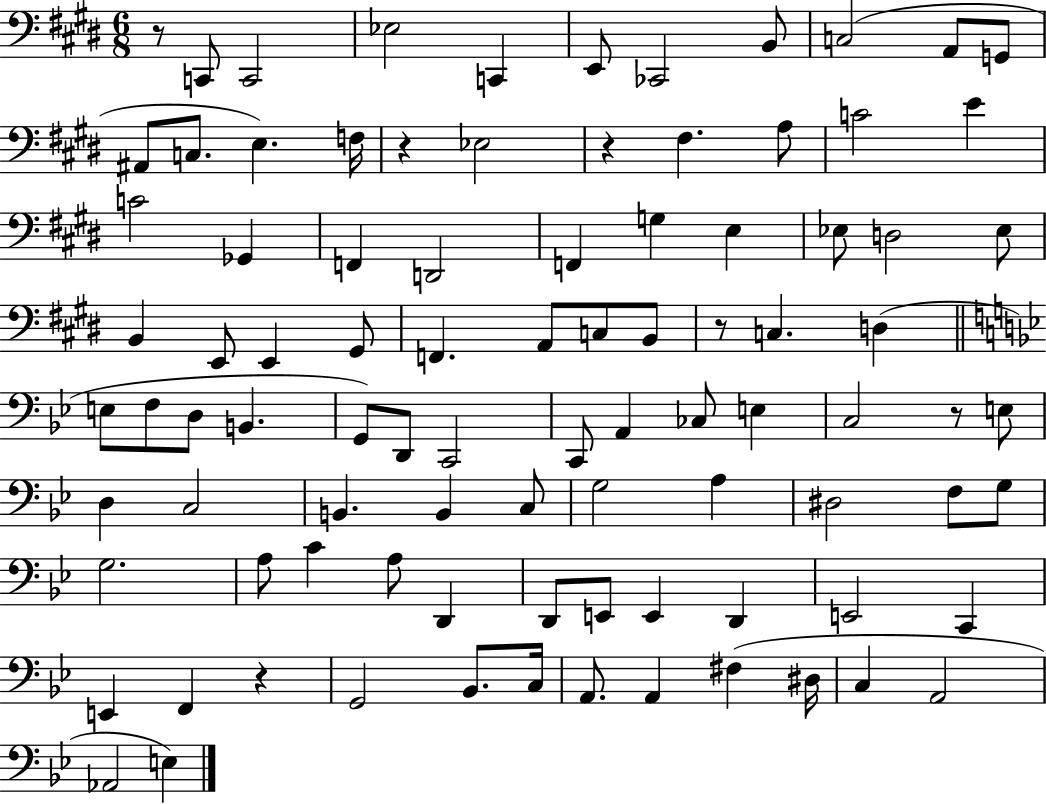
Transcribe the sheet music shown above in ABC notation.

X:1
T:
M:6/8
L:1/8
K:E clef=bass
z =C,, =C,,4 | _E,4 =C,,2 | E,, _C,,4 B,, | (=C,4 A,, =G,, |
^A,, =C,3/2 E,3) =F,/2 | z2 _E,4 | z2 F,3 A, | =C4 E2 |
=C4 _G,,2 | =F,,2 =D,,4 | =F,,2 =G,2 E,2 | _E, =D,4 _E, |
B,,2 E,, E,,2 G,, | =F,,3 A,, =C, B,, | z =C,3 (=D,2 ||
K:Bb clef=bass
=E, F, D, =B,,3 | G,,) D,, C,,4 | C,, A,,2 _C, =E,2 | C,4 z =E, |
D,2 C,4 | =B,,3 =B,,2 C, | G,4 A,2 | ^D,4 F, G, |
G,6 | A, C2 A, D,,2 | D,, =E,, =E,,2 D,,2 | =E,,4 C,,2 |
=E,,2 F,,2 z2 | G,,4 B,,3/2 C,/2 | A,,3/2 A,,2 (^F,2 ^D,/2 | C,2 A,,4 |
_A,,4 =E,2) |]